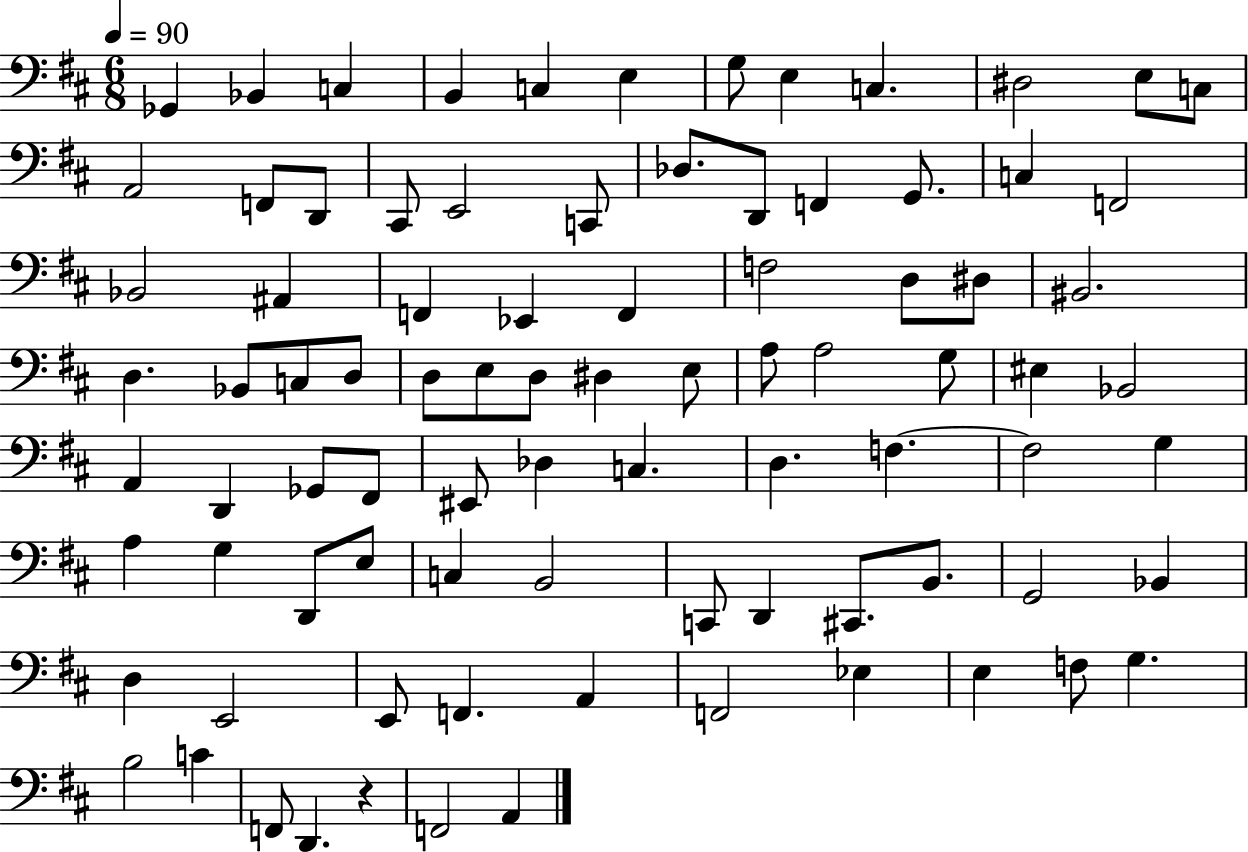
Gb2/q Bb2/q C3/q B2/q C3/q E3/q G3/e E3/q C3/q. D#3/h E3/e C3/e A2/h F2/e D2/e C#2/e E2/h C2/e Db3/e. D2/e F2/q G2/e. C3/q F2/h Bb2/h A#2/q F2/q Eb2/q F2/q F3/h D3/e D#3/e B#2/h. D3/q. Bb2/e C3/e D3/e D3/e E3/e D3/e D#3/q E3/e A3/e A3/h G3/e E#3/q Bb2/h A2/q D2/q Gb2/e F#2/e E#2/e Db3/q C3/q. D3/q. F3/q. F3/h G3/q A3/q G3/q D2/e E3/e C3/q B2/h C2/e D2/q C#2/e. B2/e. G2/h Bb2/q D3/q E2/h E2/e F2/q. A2/q F2/h Eb3/q E3/q F3/e G3/q. B3/h C4/q F2/e D2/q. R/q F2/h A2/q